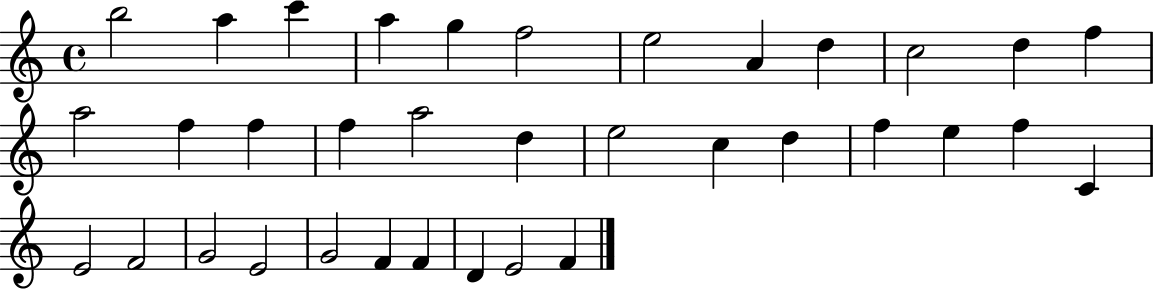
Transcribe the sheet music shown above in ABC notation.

X:1
T:
M:C
L:1/8
K:C
b4 a2 c'2 | a2 g2 f4 | e4 A2 d2 | c4 d2 f2 |
a4 f2 f2 | f2 a4 d2 | e4 c2 d2 | f2 e2 f2 C2 |
E4 F4 | G4 E4 | G4 F2 F2 | D2 E4 F2 |]